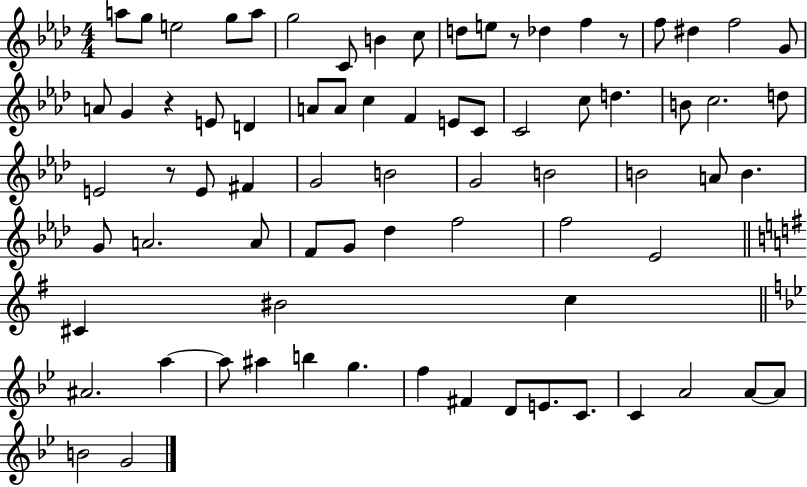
A5/e G5/e E5/h G5/e A5/e G5/h C4/e B4/q C5/e D5/e E5/e R/e Db5/q F5/q R/e F5/e D#5/q F5/h G4/e A4/e G4/q R/q E4/e D4/q A4/e A4/e C5/q F4/q E4/e C4/e C4/h C5/e D5/q. B4/e C5/h. D5/e E4/h R/e E4/e F#4/q G4/h B4/h G4/h B4/h B4/h A4/e B4/q. G4/e A4/h. A4/e F4/e G4/e Db5/q F5/h F5/h Eb4/h C#4/q B#4/h C5/q A#4/h. A5/q A5/e A#5/q B5/q G5/q. F5/q F#4/q D4/e E4/e. C4/e. C4/q A4/h A4/e A4/e B4/h G4/h